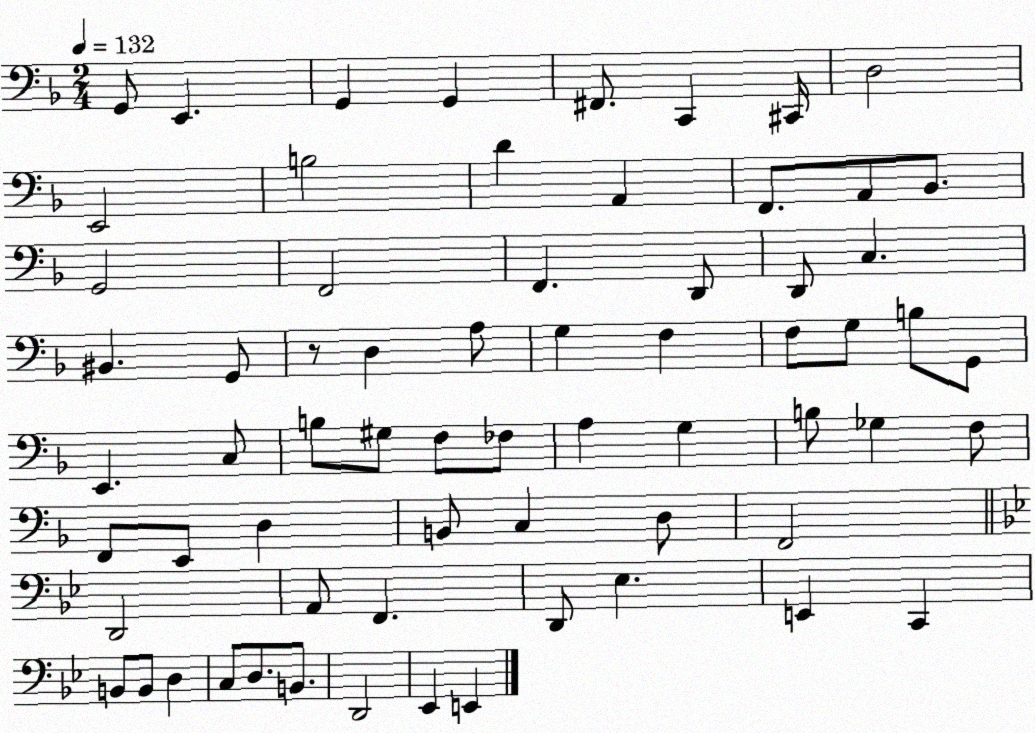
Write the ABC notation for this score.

X:1
T:
M:2/4
L:1/8
Q:1/4=132
K:F clef=bass
G,, E,,3 | G,,2 G,,2 | ^F,,3/2 C,,2 ^C,,/2 | D,4 |
E,,4 | =B,4 | D2 A,,2 | F,,3/2 A,, B,,3/2 |
G,,4 | F,,4 | F,,3 D,, | D,, C,3 |
^B,,3 G,, | z D,2 A, | G,2 F,2 | F, G, =B, G,, |
E,,3 C, | =B, ^G, F, _F, | A,2 G,2 | =B, _G,2 F, |
F,, E,, D,2 | =B,, C,2 D, | F,,4 ||
K:Bb clef=bass
D,,4 | A,, F,,3 | D,, E,3 | =E,,2 C,,2 |
=B,, =B,, D,2 | C, D,3/2 =B,,3/2 | D,,4 | E,,2 =E,,2 |]